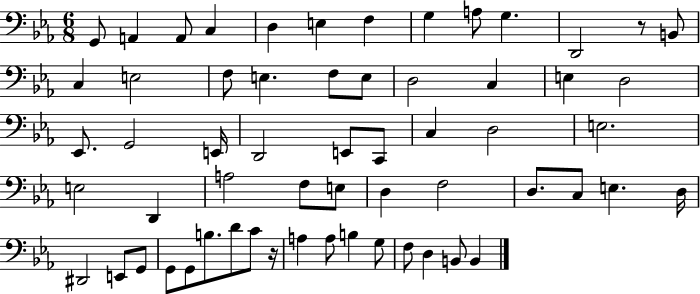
{
  \clef bass
  \numericTimeSignature
  \time 6/8
  \key ees \major
  g,8 a,4 a,8 c4 | d4 e4 f4 | g4 a8 g4. | d,2 r8 b,8 | \break c4 e2 | f8 e4. f8 e8 | d2 c4 | e4 d2 | \break ees,8. g,2 e,16 | d,2 e,8 c,8 | c4 d2 | e2. | \break e2 d,4 | a2 f8 e8 | d4 f2 | d8. c8 e4. d16 | \break dis,2 e,8 g,8 | g,8 g,8 b8. d'8 c'8 r16 | a4 a8 b4 g8 | f8 d4 b,8 b,4 | \break \bar "|."
}